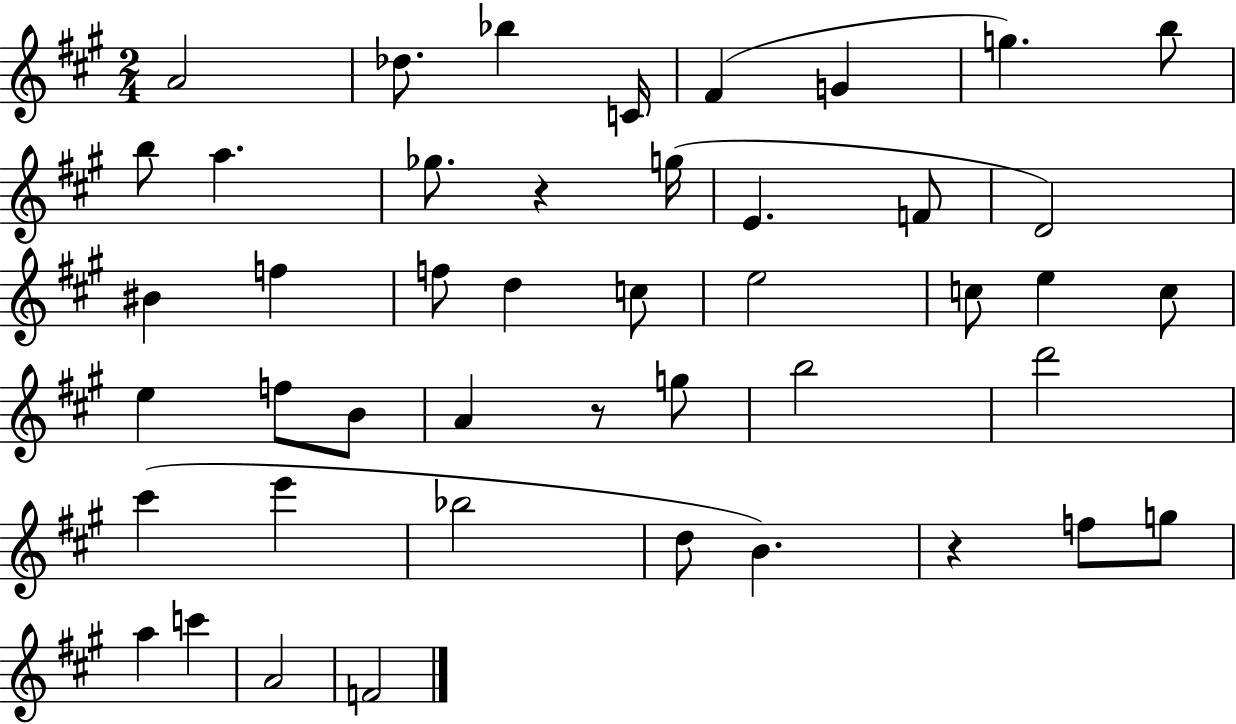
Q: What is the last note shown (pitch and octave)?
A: F4